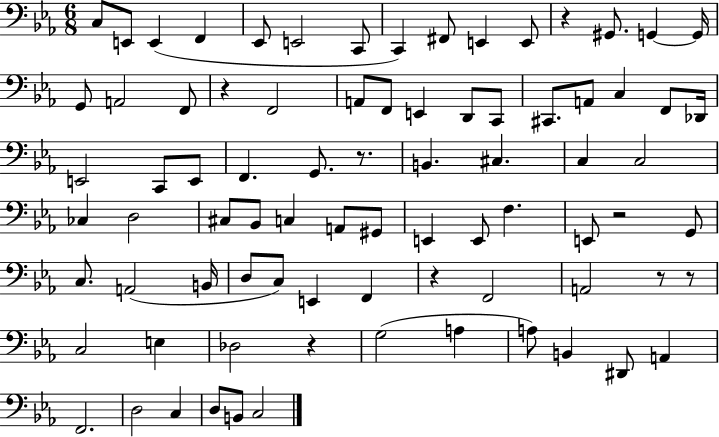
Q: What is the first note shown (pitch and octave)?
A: C3